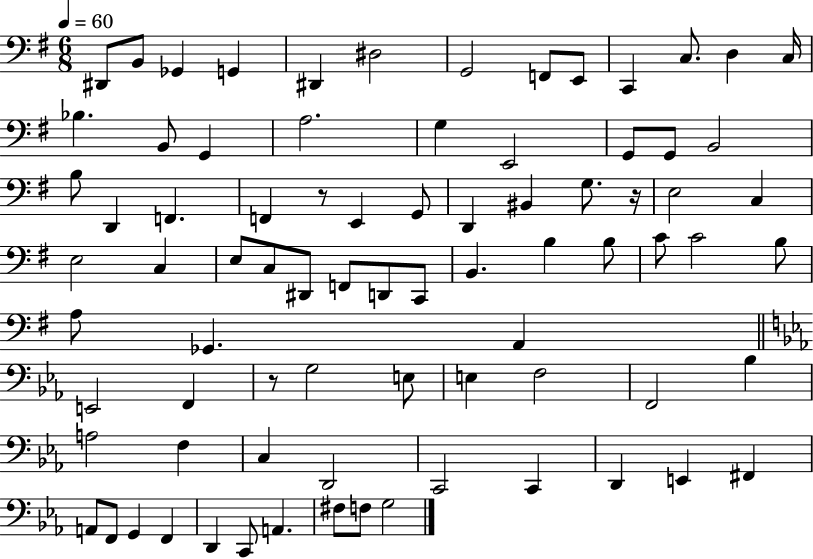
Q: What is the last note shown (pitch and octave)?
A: G3